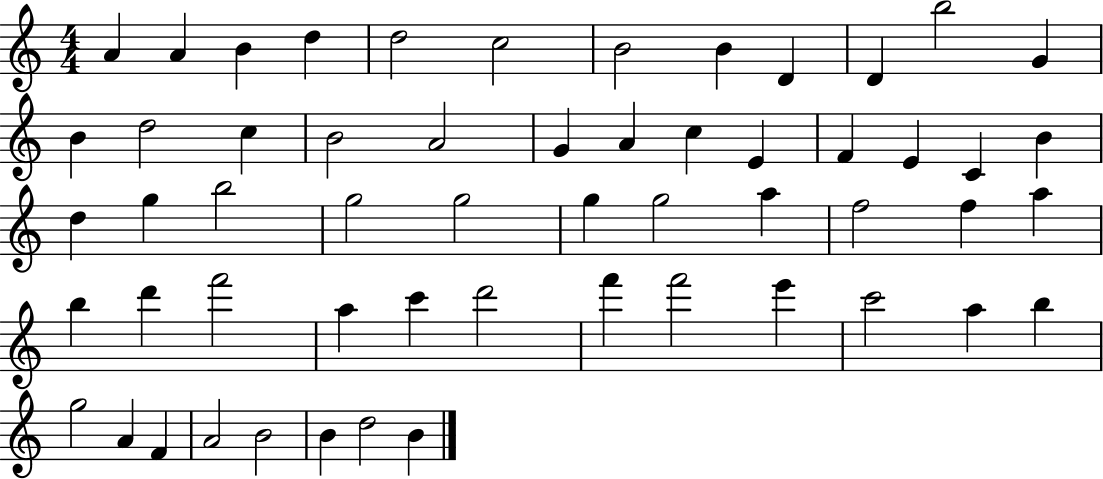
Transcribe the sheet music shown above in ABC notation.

X:1
T:
M:4/4
L:1/8
K:C
A2 A2 B2 d2 | d4 c4 | B4 B2 D2 | D2 b4 G2 |
B2 d4 c2 | B4 A4 | G2 A2 c2 E2 | F2 E2 C2 B2 |
d2 g2 b4 | g4 g4 | g2 g4 a2 | f4 f2 a2 |
b2 d'2 f'4 | a2 c'2 d'4 | f'2 f'4 e'2 | c'4 a2 b2 |
g4 A2 F2 | A4 B4 | B2 d4 B2 |]